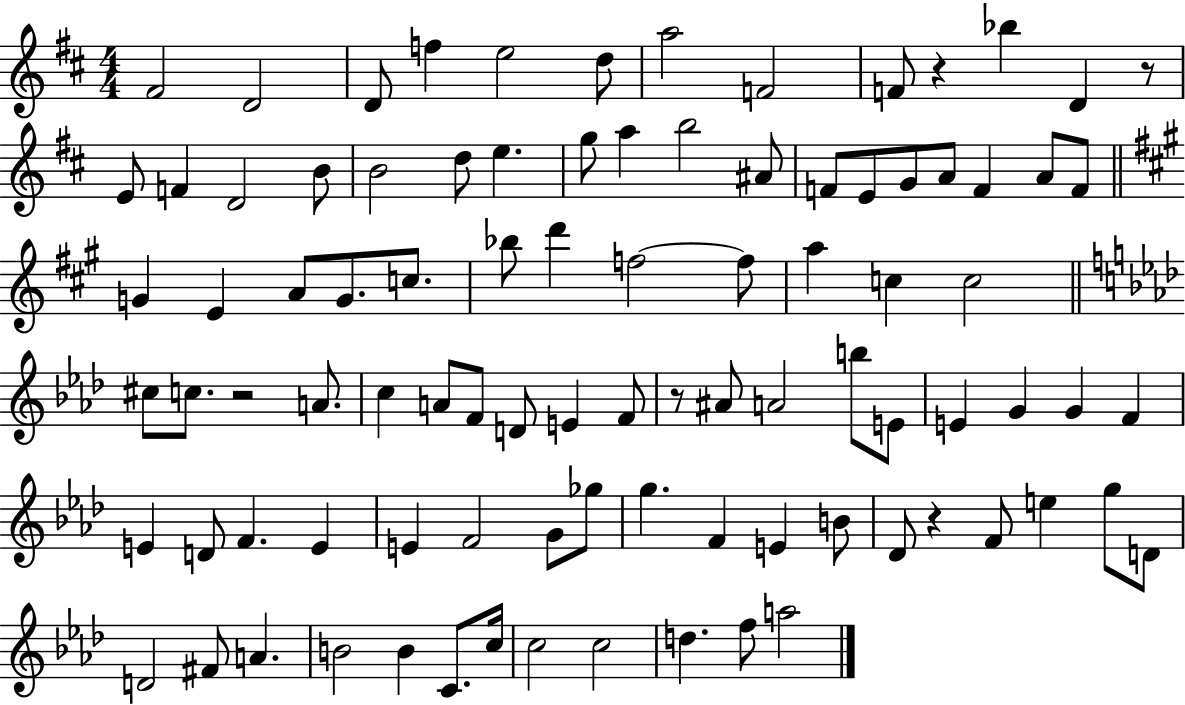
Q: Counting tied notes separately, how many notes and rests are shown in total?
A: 92